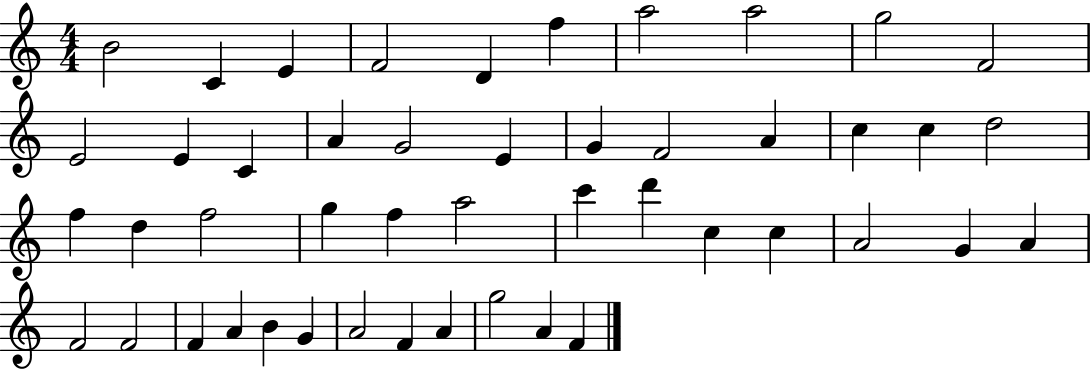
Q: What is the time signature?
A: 4/4